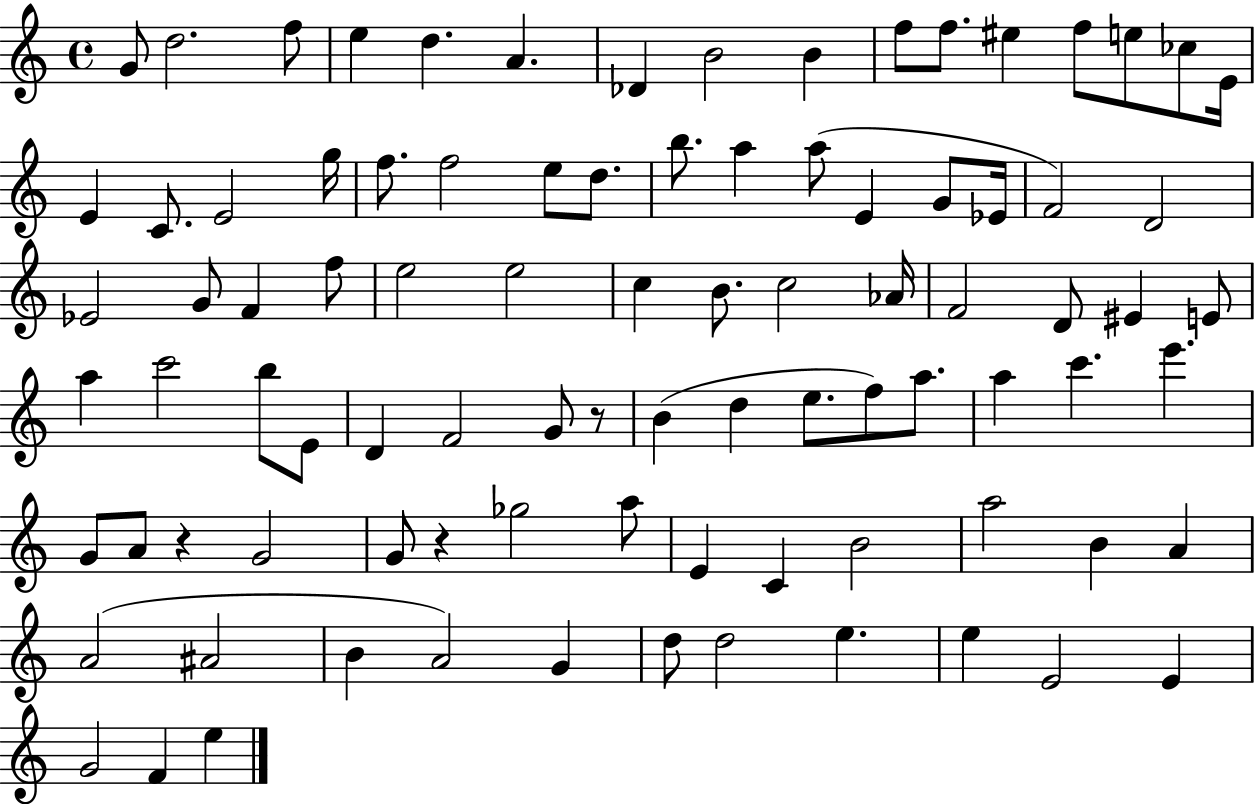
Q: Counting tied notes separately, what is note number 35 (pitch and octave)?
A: F4